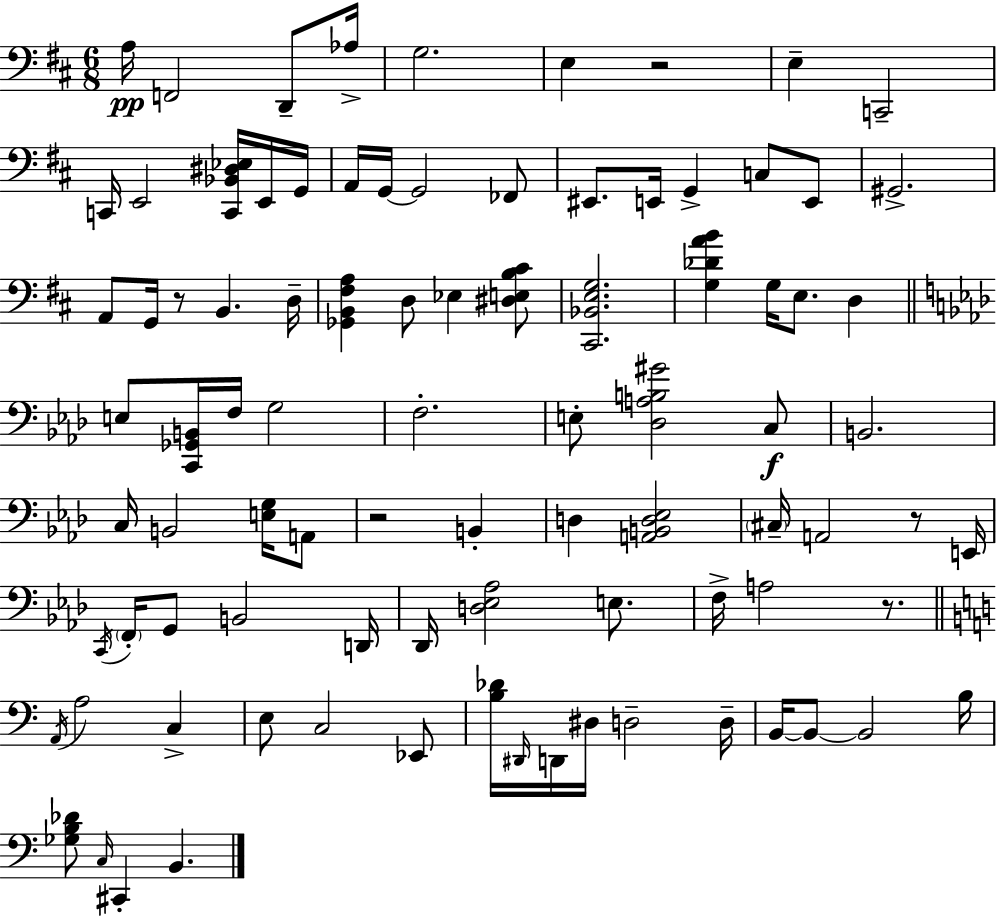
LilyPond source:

{
  \clef bass
  \numericTimeSignature
  \time 6/8
  \key d \major
  a16\pp f,2 d,8-- aes16-> | g2. | e4 r2 | e4-- c,2-- | \break c,16 e,2 <c, bes, dis ees>16 e,16 g,16 | a,16 g,16~ g,2 fes,8 | eis,8. e,16 g,4-> c8 e,8 | gis,2.-> | \break a,8 g,16 r8 b,4. d16-- | <ges, b, fis a>4 d8 ees4 <dis e b cis'>8 | <cis, bes, e g>2. | <g des' a' b'>4 g16 e8. d4 | \break \bar "||" \break \key f \minor e8 <c, ges, b,>16 f16 g2 | f2.-. | e8-. <des a b gis'>2 c8\f | b,2. | \break c16 b,2 <e g>16 a,8 | r2 b,4-. | d4 <a, b, d ees>2 | \parenthesize cis16-- a,2 r8 e,16 | \break \acciaccatura { c,16 } \parenthesize f,16-. g,8 b,2 d,16 | des,16 <d ees aes>2 e8. | f16-> a2 r8. | \bar "||" \break \key a \minor \acciaccatura { a,16 } a2 c4-> | e8 c2 ees,8 | <b des'>16 \grace { dis,16 } d,16 dis16 d2-- d16-- | b,16~ b,8~ b,2 b16 | \break <ges b des'>8 \grace { c16 } cis,4-. b,4. | \bar "|."
}